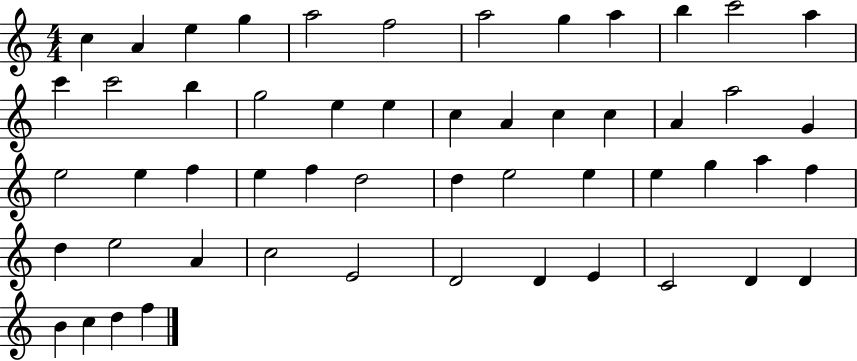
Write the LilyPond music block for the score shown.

{
  \clef treble
  \numericTimeSignature
  \time 4/4
  \key c \major
  c''4 a'4 e''4 g''4 | a''2 f''2 | a''2 g''4 a''4 | b''4 c'''2 a''4 | \break c'''4 c'''2 b''4 | g''2 e''4 e''4 | c''4 a'4 c''4 c''4 | a'4 a''2 g'4 | \break e''2 e''4 f''4 | e''4 f''4 d''2 | d''4 e''2 e''4 | e''4 g''4 a''4 f''4 | \break d''4 e''2 a'4 | c''2 e'2 | d'2 d'4 e'4 | c'2 d'4 d'4 | \break b'4 c''4 d''4 f''4 | \bar "|."
}